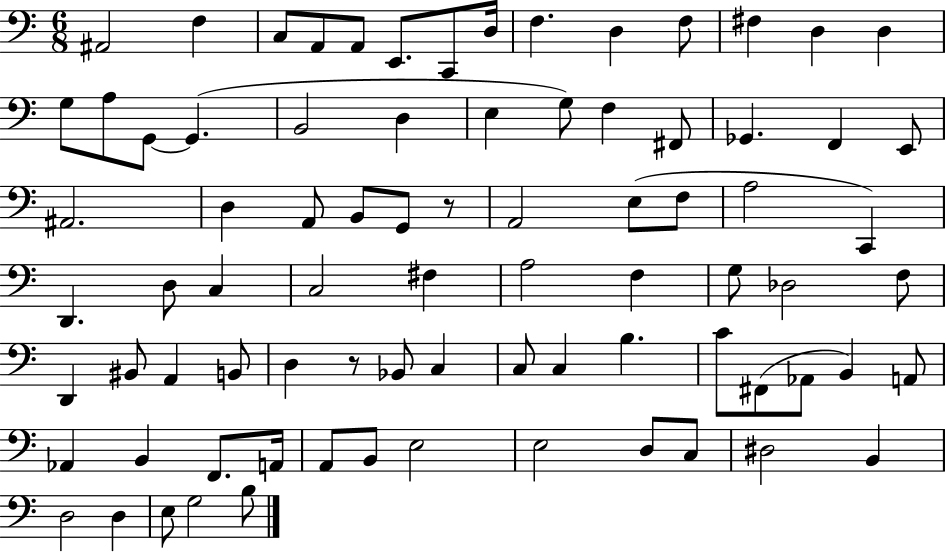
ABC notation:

X:1
T:
M:6/8
L:1/8
K:C clef=bass
^A,,4 F,2 | C, A,, A,, E,,3/2 C,, D,/2 | F,3 D,2 F, | ^F,2 D,2 D,2 |
G, A, G,,- (G,,3 | B,,4 D,2 | E,2 G,) F,2 ^F,, | _G,,3 F,,2 E,, |
^A,,6 | D,2 A,, B,, G,, z | A,,4 (E, F, | A,4 C,,2) |
D,,3 D, C,2 | C,4 ^F,2 | A,4 F,2 | G, _D,4 F, |
D,,2 ^B,, A,,2 =B,, | D,2 z _B,, C,2 | C, C,2 B,3 | C (^F,, _A,, B,,2) =A,, |
_A,,2 B,,2 F,,3/2 =A,,/2 | A,, B,, E,4 | E,4 D, C, | ^D,4 B,,2 |
D,4 D,2 | E, G,4 B, |]